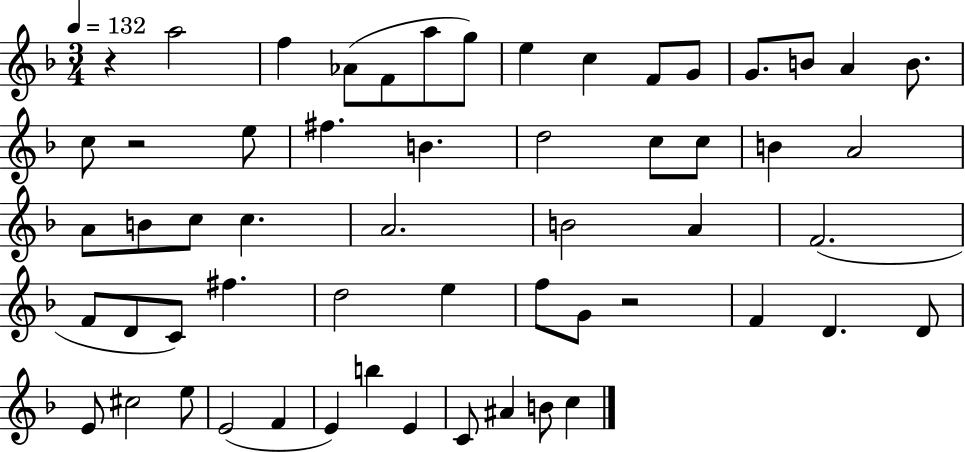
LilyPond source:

{
  \clef treble
  \numericTimeSignature
  \time 3/4
  \key f \major
  \tempo 4 = 132
  r4 a''2 | f''4 aes'8( f'8 a''8 g''8) | e''4 c''4 f'8 g'8 | g'8. b'8 a'4 b'8. | \break c''8 r2 e''8 | fis''4. b'4. | d''2 c''8 c''8 | b'4 a'2 | \break a'8 b'8 c''8 c''4. | a'2. | b'2 a'4 | f'2.( | \break f'8 d'8 c'8) fis''4. | d''2 e''4 | f''8 g'8 r2 | f'4 d'4. d'8 | \break e'8 cis''2 e''8 | e'2( f'4 | e'4) b''4 e'4 | c'8 ais'4 b'8 c''4 | \break \bar "|."
}